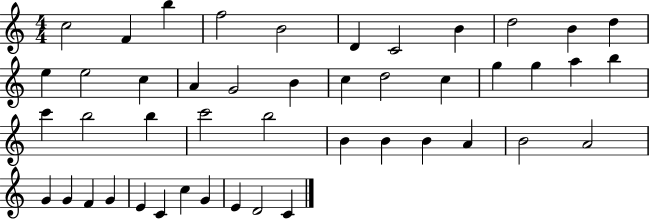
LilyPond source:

{
  \clef treble
  \numericTimeSignature
  \time 4/4
  \key c \major
  c''2 f'4 b''4 | f''2 b'2 | d'4 c'2 b'4 | d''2 b'4 d''4 | \break e''4 e''2 c''4 | a'4 g'2 b'4 | c''4 d''2 c''4 | g''4 g''4 a''4 b''4 | \break c'''4 b''2 b''4 | c'''2 b''2 | b'4 b'4 b'4 a'4 | b'2 a'2 | \break g'4 g'4 f'4 g'4 | e'4 c'4 c''4 g'4 | e'4 d'2 c'4 | \bar "|."
}